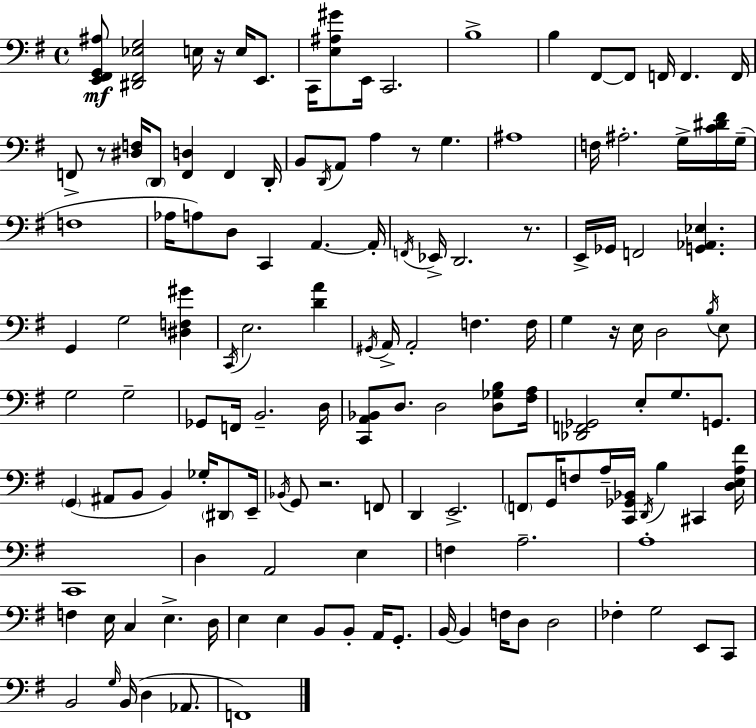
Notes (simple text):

[E2,F#2,G2,A#3]/e [D#2,F#2,Eb3,G3]/h E3/s R/s E3/s E2/e. C2/s [E3,A#3,G#4]/e E2/s C2/h. B3/w B3/q F#2/e F#2/e F2/s F2/q. F2/s F2/e R/e [D#3,F3]/s D2/e [F2,D3]/q F2/q D2/s B2/e {D2/s} A2/e A3/q R/e G3/q. A#3/w F3/s A#3/h. G3/s [C4,D#4,F#4]/s G3/s F3/w Ab3/s A3/e D3/e C2/q A2/q. A2/s {F2/s} Eb2/s D2/h. R/e. E2/s Gb2/s F2/h [G2,Ab2,Eb3]/q. G2/q G3/h [D#3,F3,G#4]/q {C2/s} E3/h. [D4,A4]/q {G#2/s} A2/s A2/h F3/q. F3/s G3/q R/s E3/s D3/h {B3/s} E3/e G3/h G3/h Gb2/e F2/s B2/h. D3/s [C2,A2,Bb2]/e D3/e. D3/h [D3,Gb3,B3]/e [F#3,A3]/s [Db2,F2,Gb2]/h E3/e G3/e. G2/e. G2/q A#2/e B2/e B2/q Gb3/s D#2/e E2/s {Bb2/s} G2/e R/h. F2/e D2/q E2/h. F2/e G2/s F3/e A3/s [C2,Gb2,Bb2]/s {D2/s} B3/q C#2/q [D3,E3,A3,F#4]/s C2/w D3/q A2/h E3/q F3/q A3/h. A3/w F3/q E3/s C3/q E3/q. D3/s E3/q E3/q B2/e B2/e A2/s G2/e. B2/s B2/q F3/s D3/e D3/h Fb3/q G3/h E2/e C2/e B2/h {G3/s} B2/s D3/q Ab2/e. F2/w